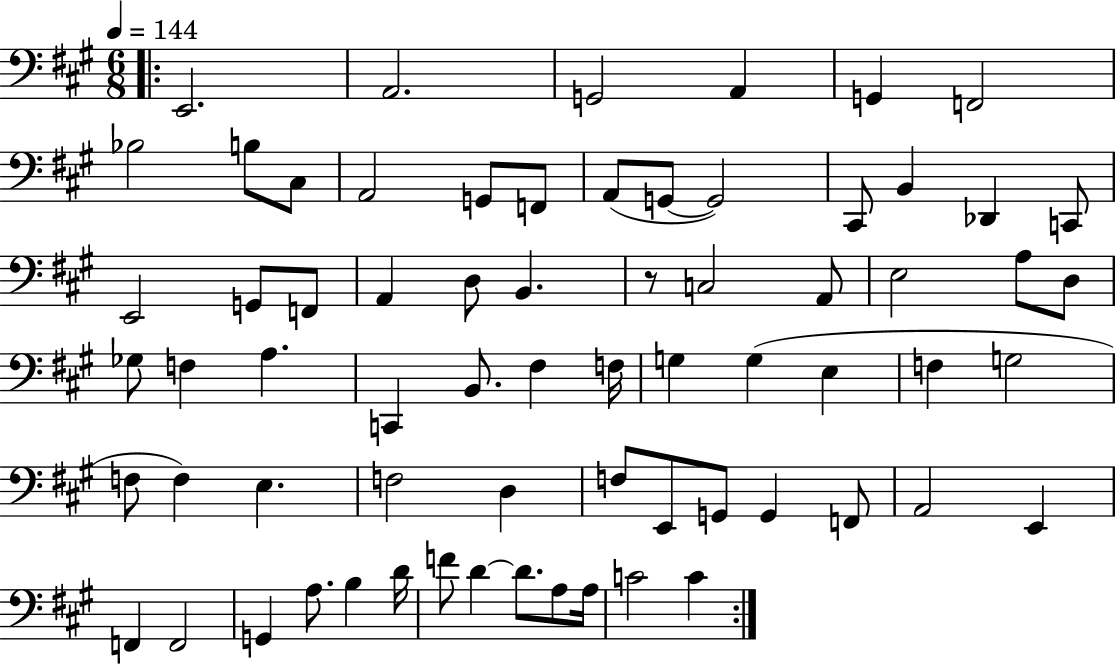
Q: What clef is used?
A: bass